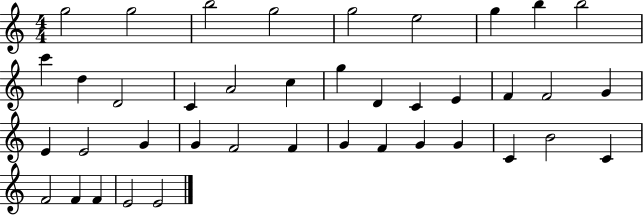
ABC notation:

X:1
T:
M:4/4
L:1/8
K:C
g4 g4 | b4 g4 | g4 e4 | g2 b2 b4 |
c'2 d2 D4 | C2 A4 c2 | g2 D2 C2 E2 | F2 F4 G2 |
E2 E4 G2 | G2 F4 F2 | G2 F2 G2 G2 | C2 B4 C2 |
F4 F2 F2 | E4 E4 |]